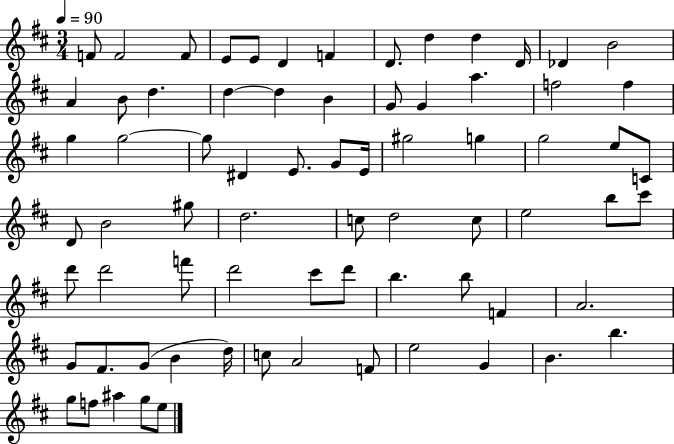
X:1
T:
M:3/4
L:1/8
Q:1/4=90
K:D
=F =F4 =F | E E D2 =F2 | D3/2 d2 d2 D/2 | _D2 B4 |
A2 B d3 | d2- d2 B2 | G G2 a3 | =f4 =f2 |
g2 g4- | g ^D2 E3/2 G E/2 | ^g4 =g2 | g4 e =C |
D B4 ^g | d6 | =c d4 =c | e4 b c' |
d' d'4 =f' | d'4 c' d' | b3 b =F2 | A6 |
G F3/2 (G B2 d/2) | =c A4 =F | e4 G2 | B3 b3 |
g =f ^a2 g e |]